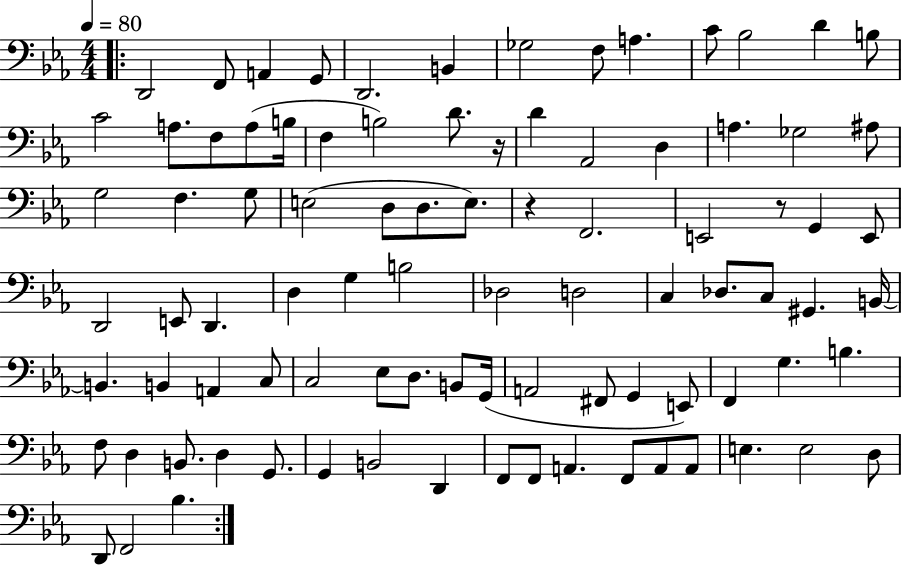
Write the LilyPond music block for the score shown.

{
  \clef bass
  \numericTimeSignature
  \time 4/4
  \key ees \major
  \tempo 4 = 80
  \repeat volta 2 { \bar ".|:" d,2 f,8 a,4 g,8 | d,2. b,4 | ges2 f8 a4. | c'8 bes2 d'4 b8 | \break c'2 a8. f8 a8( b16 | f4 b2) d'8. r16 | d'4 aes,2 d4 | a4. ges2 ais8 | \break g2 f4. g8 | e2( d8 d8. e8.) | r4 f,2. | e,2 r8 g,4 e,8 | \break d,2 e,8 d,4. | d4 g4 b2 | des2 d2 | c4 des8. c8 gis,4. b,16~ | \break b,4. b,4 a,4 c8 | c2 ees8 d8. b,8 g,16( | a,2 fis,8 g,4 e,8) | f,4 g4. b4. | \break f8 d4 b,8. d4 g,8. | g,4 b,2 d,4 | f,8 f,8 a,4. f,8 a,8 a,8 | e4. e2 d8 | \break d,8 f,2 bes4. | }
}